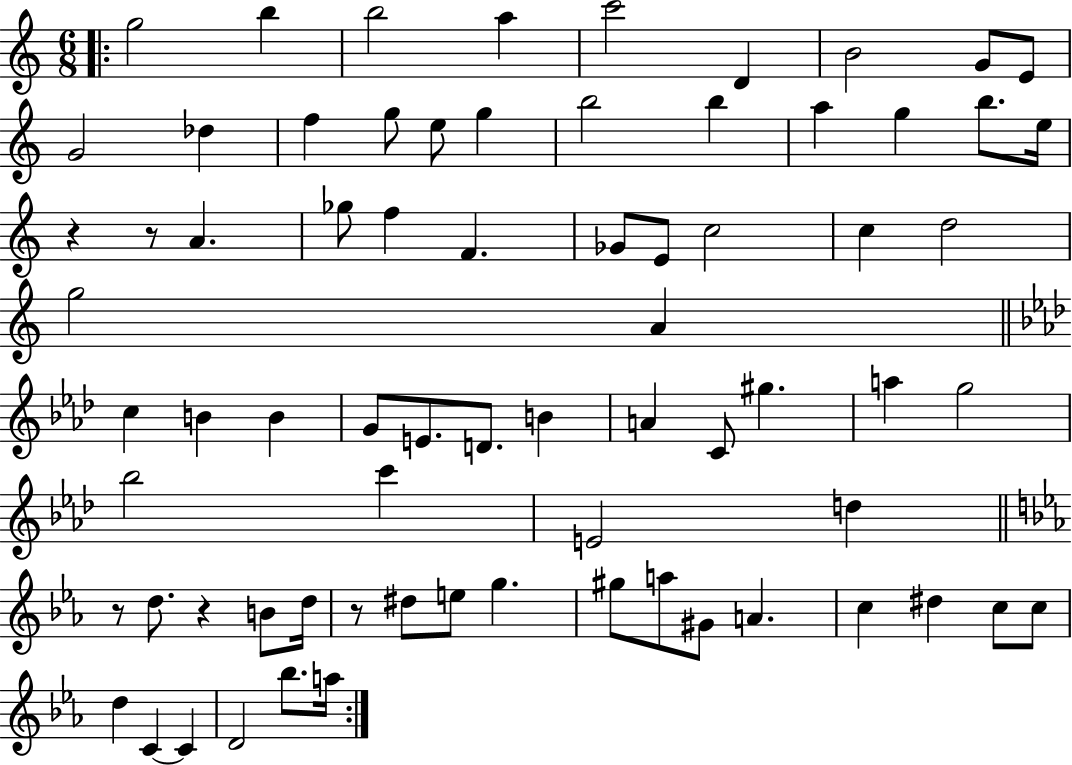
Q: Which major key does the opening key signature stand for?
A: C major